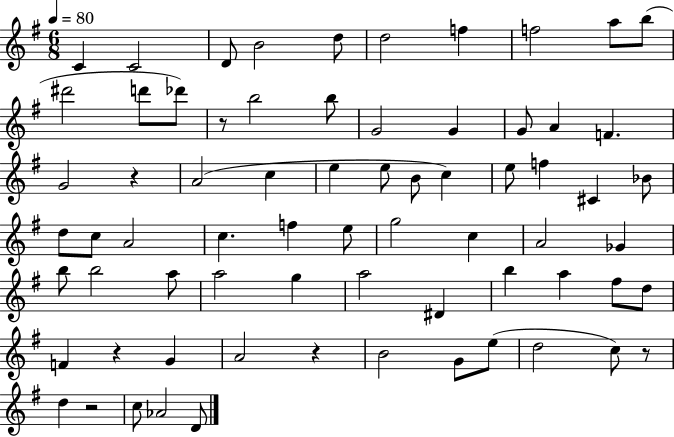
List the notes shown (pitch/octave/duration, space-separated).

C4/q C4/h D4/e B4/h D5/e D5/h F5/q F5/h A5/e B5/e D#6/h D6/e Db6/e R/e B5/h B5/e G4/h G4/q G4/e A4/q F4/q. G4/h R/q A4/h C5/q E5/q E5/e B4/e C5/q E5/e F5/q C#4/q Bb4/e D5/e C5/e A4/h C5/q. F5/q E5/e G5/h C5/q A4/h Gb4/q B5/e B5/h A5/e A5/h G5/q A5/h D#4/q B5/q A5/q F#5/e D5/e F4/q R/q G4/q A4/h R/q B4/h G4/e E5/e D5/h C5/e R/e D5/q R/h C5/e Ab4/h D4/e